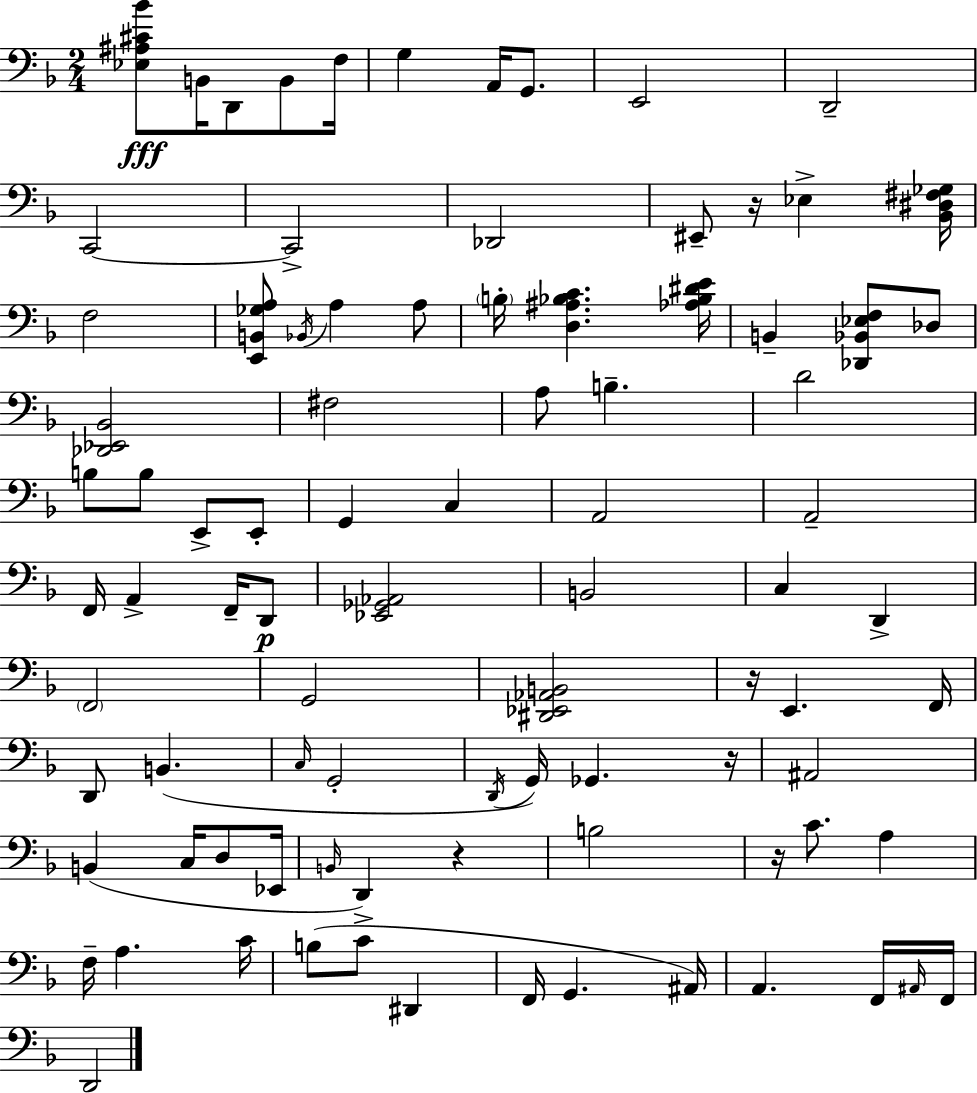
[Eb3,A#3,C#4,Bb4]/e B2/s D2/e B2/e F3/s G3/q A2/s G2/e. E2/h D2/h C2/h C2/h Db2/h E#2/e R/s Eb3/q [Bb2,D#3,F#3,Gb3]/s F3/h [E2,B2,Gb3,A3]/e {Bb2/s} A3/q A3/e B3/s [D3,A#3,Bb3,C4]/q. [Ab3,Bb3,D#4,E4]/s B2/q [Db2,Bb2,Eb3,F3]/e Db3/e [Db2,Eb2,Bb2]/h F#3/h A3/e B3/q. D4/h B3/e B3/e E2/e E2/e G2/q C3/q A2/h A2/h F2/s A2/q F2/s D2/e [Eb2,Gb2,Ab2]/h B2/h C3/q D2/q F2/h G2/h [D#2,Eb2,Ab2,B2]/h R/s E2/q. F2/s D2/e B2/q. {C3/s} G2/h {D2/s} G2/s Gb2/q. R/s A#2/h B2/q C3/s D3/e Eb2/s {B2/s} D2/q R/q B3/h R/s C4/e. A3/q F3/s A3/q. C4/s B3/e C4/e D#2/q F2/s G2/q. A#2/s A2/q. F2/s {A#2/s} F2/s D2/h